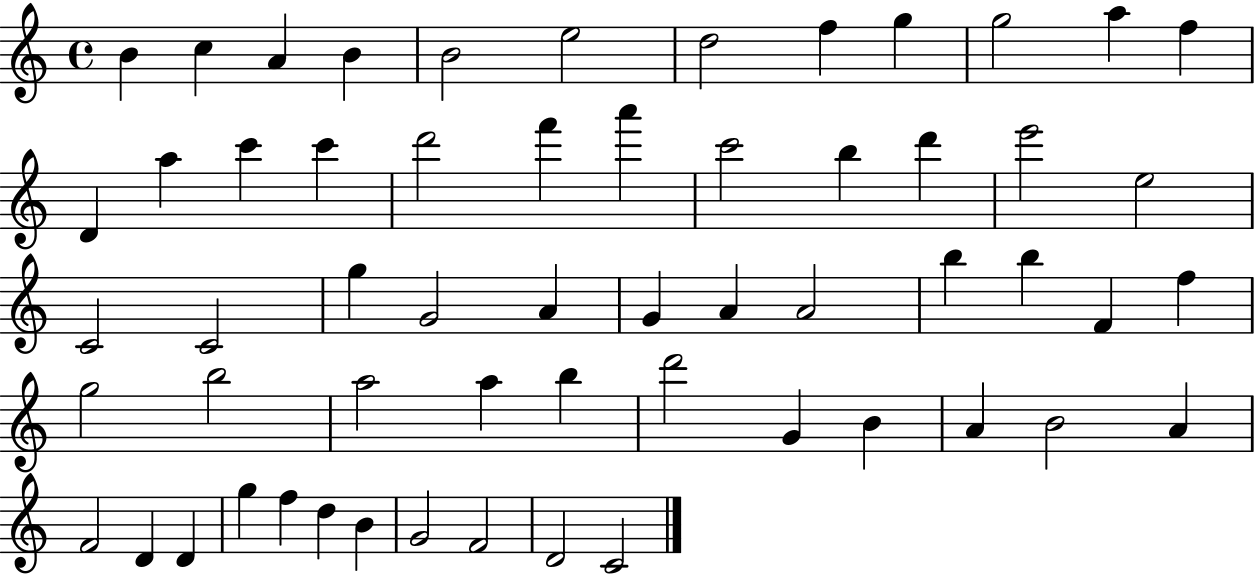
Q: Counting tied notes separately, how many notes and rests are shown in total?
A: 58